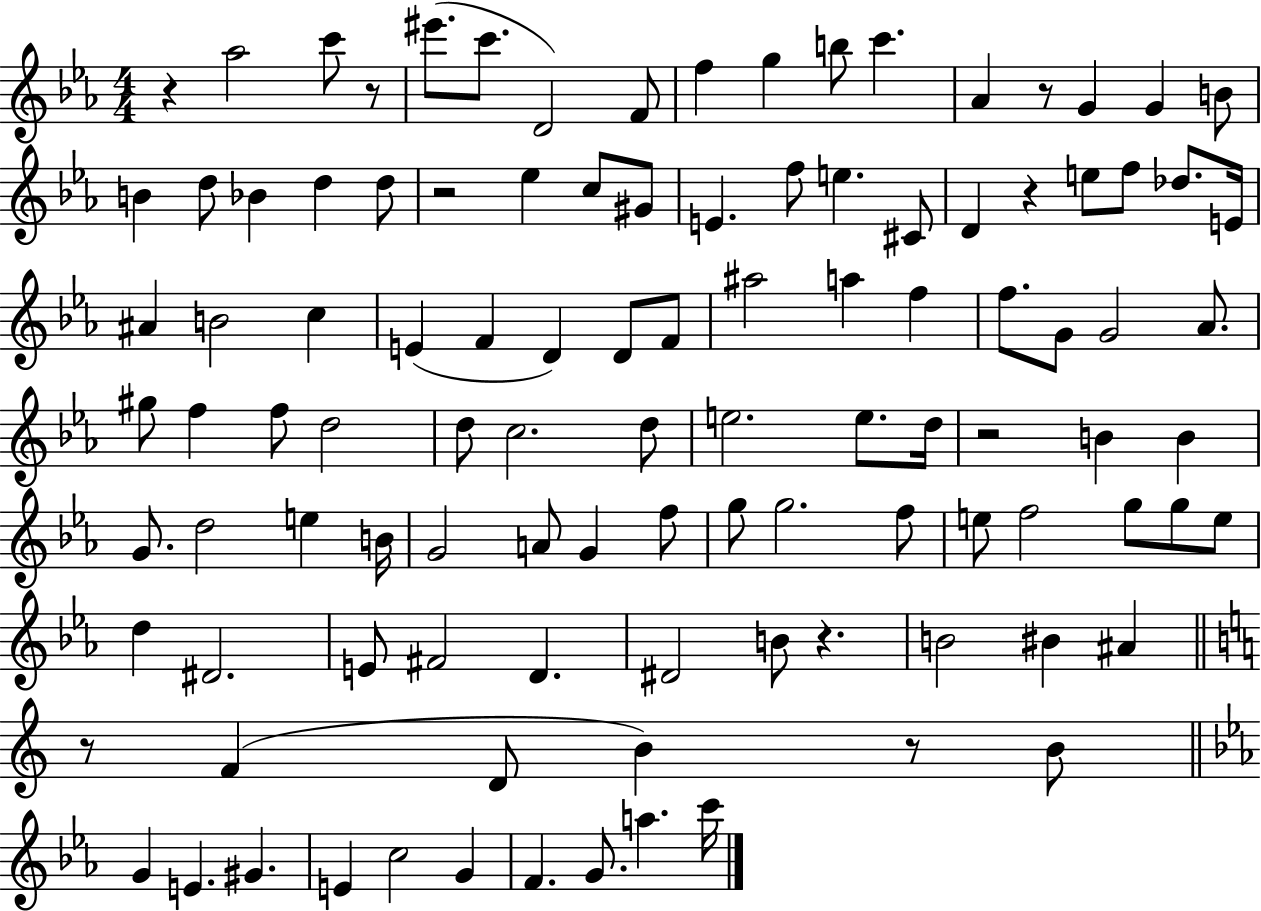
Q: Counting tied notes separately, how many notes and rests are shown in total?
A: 107